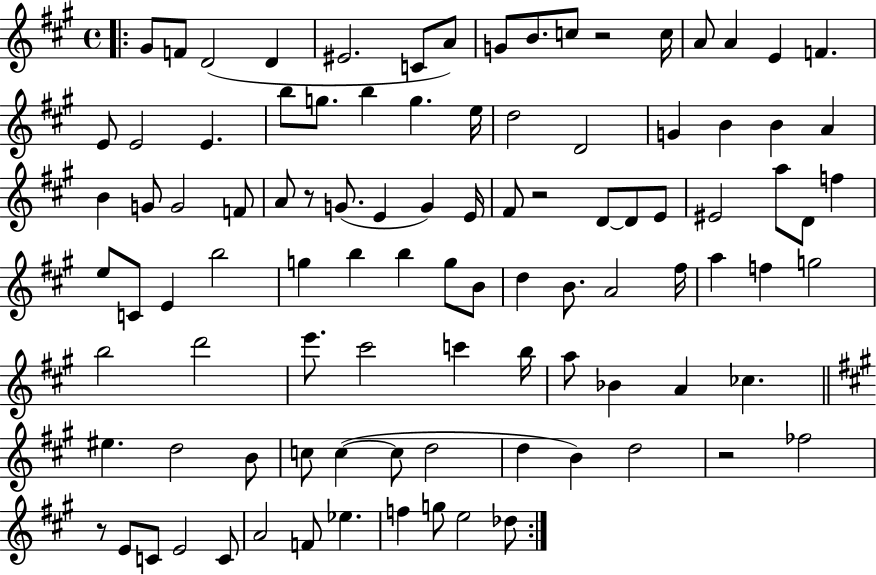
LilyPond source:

{
  \clef treble
  \time 4/4
  \defaultTimeSignature
  \key a \major
  \repeat volta 2 { \bar ".|:" gis'8 f'8 d'2( d'4 | eis'2. c'8 a'8) | g'8 b'8. c''8 r2 c''16 | a'8 a'4 e'4 f'4. | \break e'8 e'2 e'4. | b''8 g''8. b''4 g''4. e''16 | d''2 d'2 | g'4 b'4 b'4 a'4 | \break b'4 g'8 g'2 f'8 | a'8 r8 g'8.( e'4 g'4) e'16 | fis'8 r2 d'8~ d'8 e'8 | eis'2 a''8 d'8 f''4 | \break e''8 c'8 e'4 b''2 | g''4 b''4 b''4 g''8 b'8 | d''4 b'8. a'2 fis''16 | a''4 f''4 g''2 | \break b''2 d'''2 | e'''8. cis'''2 c'''4 b''16 | a''8 bes'4 a'4 ces''4. | \bar "||" \break \key a \major eis''4. d''2 b'8 | c''8 c''4~( c''8 d''2 | d''4 b'4) d''2 | r2 fes''2 | \break r8 e'8 c'8 e'2 c'8 | a'2 f'8 ees''4. | f''4 g''8 e''2 des''8 | }
}